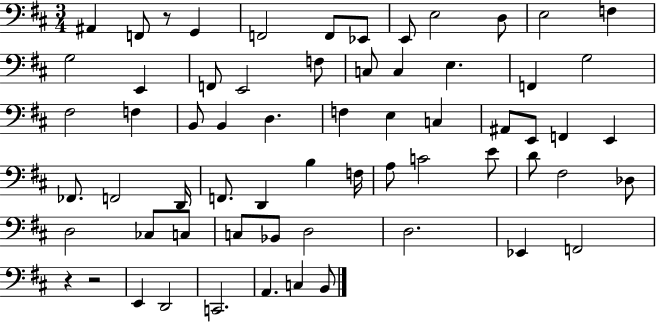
X:1
T:
M:3/4
L:1/8
K:D clef=bass
^A,,2 =F,, z G,,2 | =F,,4 =F,, _E,, | E,, E,4 D, | E,4 =F,2 |
G,4 E,,2 | =F,, E,,4 =F, | =C, =C,2 E,3 | =F,,2 G,4 |
F,4 =F,2 | B,, B,,2 D,3 | =F,2 E,2 =C,2 | ^A,, E,, =F,,2 E,,2 |
_F,,3/2 =F,,4 D,,/2 | =F,,3/2 D,,2 B,2 =F,/2 | A, =C4 E | D F,4 _D, |
D,4 _C, =C, | =C, _B,, D,4 | D,6 | _E,,2 =F,,4 |
z2 z4 | E,,2 D,,4 | =C,,6 | A,,3 =C,2 B,, |]